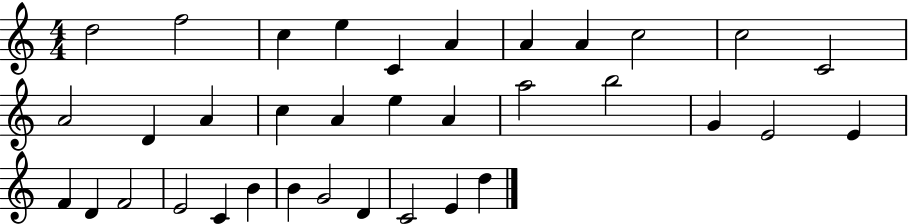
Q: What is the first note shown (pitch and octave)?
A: D5